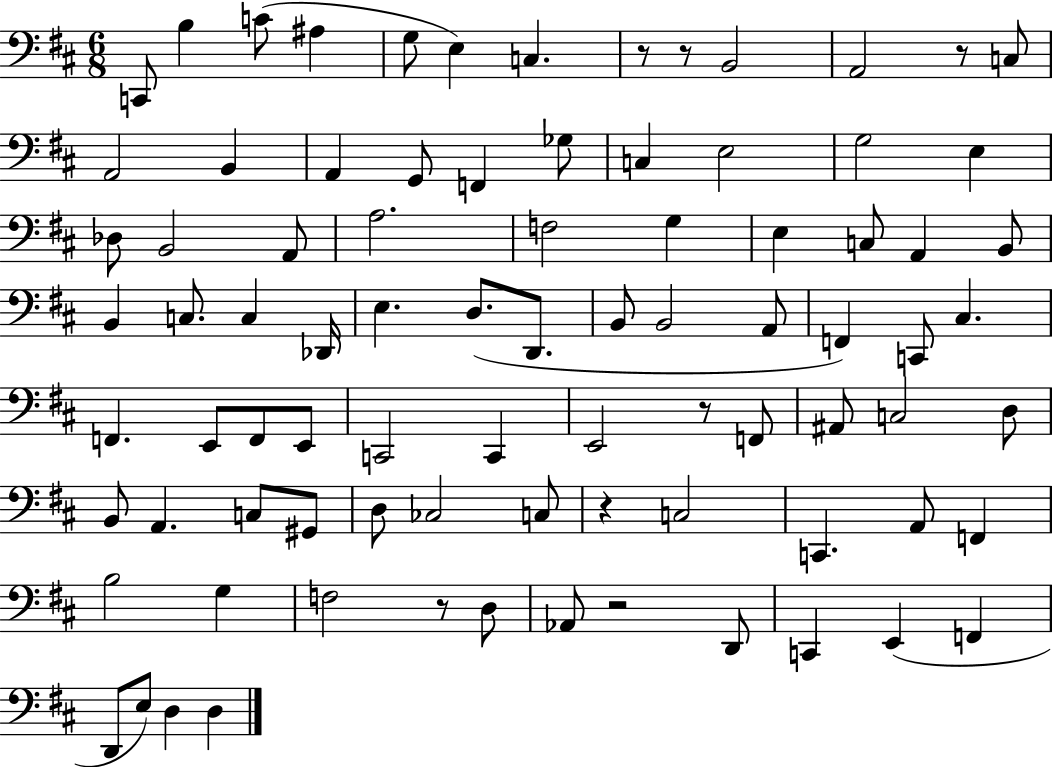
X:1
T:
M:6/8
L:1/8
K:D clef=bass
=C,, B,2 (=C ^A,2 | G, E,2) =C,3 | z z B,,4 | A,,4 z =C, |
A,,4 B,,2 | A,,2 G,, =F,,2 _G, | =C,2 E,4 | G,4 E,2 |
_D, B,,4 A,, | A,6 | =F,4 G,2 | E,2 =C, A,,2 B,, |
B,,2 =C,3/2 =C,2 _D,,/2 | E,3 (D,3/2 D,,3/2 | B,, B,,4 A,, | =F,,2) =C,, ^C,3 |
=F,,3 E,, =F,, E,, | =C,,4 =C,,2 | E,,4 z =F,, | ^A,, =C,4 D, |
B,, A,,3 =C, ^G,, | D, _C,4 =C, | z2 =C,4 | =C,,3 A,, =F,,2 |
B,4 G,2 | =F,4 z D, | _A,, z4 D,, | =C,,2 (E,,2 =F,,2 |
D,, E,) D,2 D,2 |]